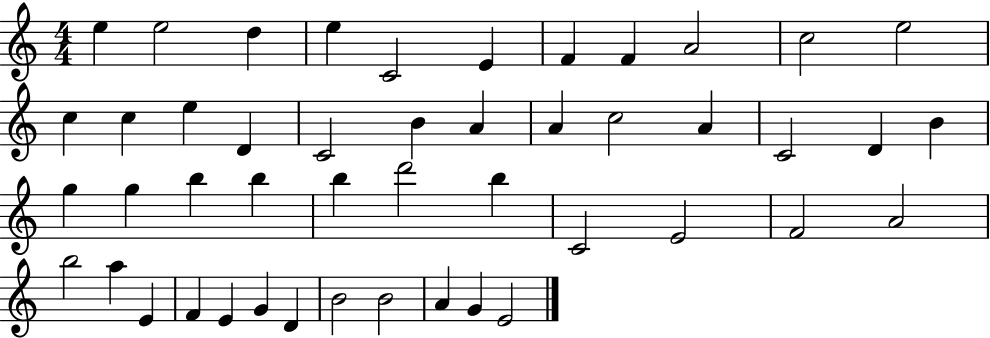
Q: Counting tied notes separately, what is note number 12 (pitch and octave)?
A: C5